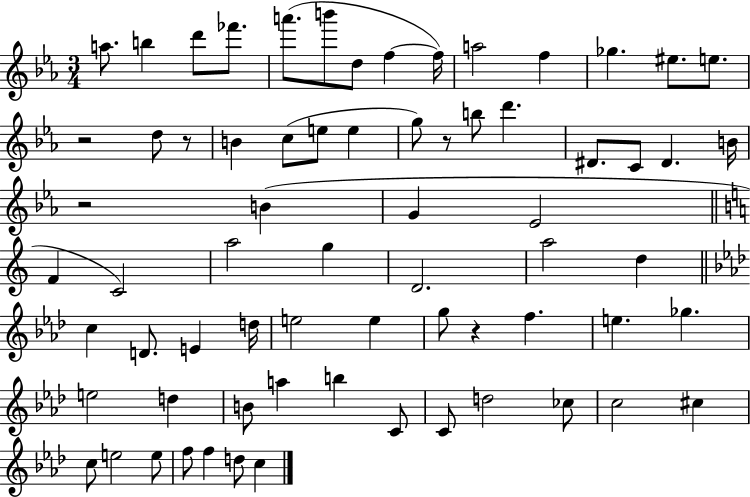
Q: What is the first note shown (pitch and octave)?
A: A5